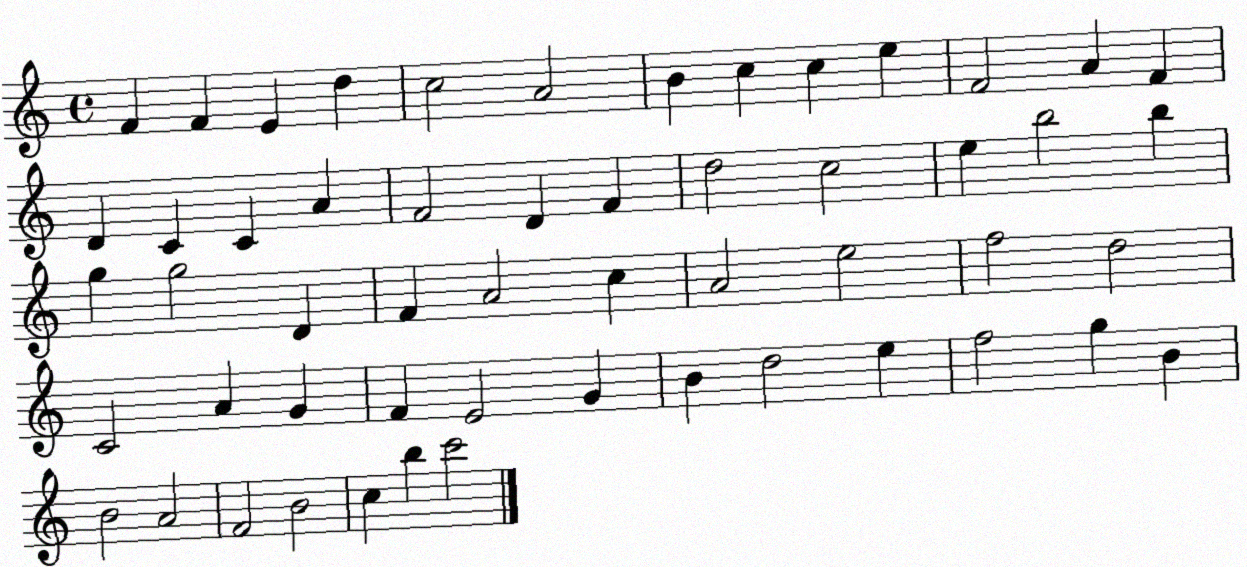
X:1
T:
M:C
L:1/8
K:C
F2 F2 E2 d2 | c4 A4 | B2 c2 c2 e2 | F4 A2 F2 |
D2 C2 C2 A2 | F4 D2 F2 | d4 c4 | e2 b4 b2 |
g2 g4 D2 | F2 A4 c2 | A4 e4 | f4 d4 |
C4 A2 G2 | F2 E4 G2 | B2 d4 e2 | f4 g2 B2 |
B4 A4 | F4 B4 | c2 b2 c'4 |]